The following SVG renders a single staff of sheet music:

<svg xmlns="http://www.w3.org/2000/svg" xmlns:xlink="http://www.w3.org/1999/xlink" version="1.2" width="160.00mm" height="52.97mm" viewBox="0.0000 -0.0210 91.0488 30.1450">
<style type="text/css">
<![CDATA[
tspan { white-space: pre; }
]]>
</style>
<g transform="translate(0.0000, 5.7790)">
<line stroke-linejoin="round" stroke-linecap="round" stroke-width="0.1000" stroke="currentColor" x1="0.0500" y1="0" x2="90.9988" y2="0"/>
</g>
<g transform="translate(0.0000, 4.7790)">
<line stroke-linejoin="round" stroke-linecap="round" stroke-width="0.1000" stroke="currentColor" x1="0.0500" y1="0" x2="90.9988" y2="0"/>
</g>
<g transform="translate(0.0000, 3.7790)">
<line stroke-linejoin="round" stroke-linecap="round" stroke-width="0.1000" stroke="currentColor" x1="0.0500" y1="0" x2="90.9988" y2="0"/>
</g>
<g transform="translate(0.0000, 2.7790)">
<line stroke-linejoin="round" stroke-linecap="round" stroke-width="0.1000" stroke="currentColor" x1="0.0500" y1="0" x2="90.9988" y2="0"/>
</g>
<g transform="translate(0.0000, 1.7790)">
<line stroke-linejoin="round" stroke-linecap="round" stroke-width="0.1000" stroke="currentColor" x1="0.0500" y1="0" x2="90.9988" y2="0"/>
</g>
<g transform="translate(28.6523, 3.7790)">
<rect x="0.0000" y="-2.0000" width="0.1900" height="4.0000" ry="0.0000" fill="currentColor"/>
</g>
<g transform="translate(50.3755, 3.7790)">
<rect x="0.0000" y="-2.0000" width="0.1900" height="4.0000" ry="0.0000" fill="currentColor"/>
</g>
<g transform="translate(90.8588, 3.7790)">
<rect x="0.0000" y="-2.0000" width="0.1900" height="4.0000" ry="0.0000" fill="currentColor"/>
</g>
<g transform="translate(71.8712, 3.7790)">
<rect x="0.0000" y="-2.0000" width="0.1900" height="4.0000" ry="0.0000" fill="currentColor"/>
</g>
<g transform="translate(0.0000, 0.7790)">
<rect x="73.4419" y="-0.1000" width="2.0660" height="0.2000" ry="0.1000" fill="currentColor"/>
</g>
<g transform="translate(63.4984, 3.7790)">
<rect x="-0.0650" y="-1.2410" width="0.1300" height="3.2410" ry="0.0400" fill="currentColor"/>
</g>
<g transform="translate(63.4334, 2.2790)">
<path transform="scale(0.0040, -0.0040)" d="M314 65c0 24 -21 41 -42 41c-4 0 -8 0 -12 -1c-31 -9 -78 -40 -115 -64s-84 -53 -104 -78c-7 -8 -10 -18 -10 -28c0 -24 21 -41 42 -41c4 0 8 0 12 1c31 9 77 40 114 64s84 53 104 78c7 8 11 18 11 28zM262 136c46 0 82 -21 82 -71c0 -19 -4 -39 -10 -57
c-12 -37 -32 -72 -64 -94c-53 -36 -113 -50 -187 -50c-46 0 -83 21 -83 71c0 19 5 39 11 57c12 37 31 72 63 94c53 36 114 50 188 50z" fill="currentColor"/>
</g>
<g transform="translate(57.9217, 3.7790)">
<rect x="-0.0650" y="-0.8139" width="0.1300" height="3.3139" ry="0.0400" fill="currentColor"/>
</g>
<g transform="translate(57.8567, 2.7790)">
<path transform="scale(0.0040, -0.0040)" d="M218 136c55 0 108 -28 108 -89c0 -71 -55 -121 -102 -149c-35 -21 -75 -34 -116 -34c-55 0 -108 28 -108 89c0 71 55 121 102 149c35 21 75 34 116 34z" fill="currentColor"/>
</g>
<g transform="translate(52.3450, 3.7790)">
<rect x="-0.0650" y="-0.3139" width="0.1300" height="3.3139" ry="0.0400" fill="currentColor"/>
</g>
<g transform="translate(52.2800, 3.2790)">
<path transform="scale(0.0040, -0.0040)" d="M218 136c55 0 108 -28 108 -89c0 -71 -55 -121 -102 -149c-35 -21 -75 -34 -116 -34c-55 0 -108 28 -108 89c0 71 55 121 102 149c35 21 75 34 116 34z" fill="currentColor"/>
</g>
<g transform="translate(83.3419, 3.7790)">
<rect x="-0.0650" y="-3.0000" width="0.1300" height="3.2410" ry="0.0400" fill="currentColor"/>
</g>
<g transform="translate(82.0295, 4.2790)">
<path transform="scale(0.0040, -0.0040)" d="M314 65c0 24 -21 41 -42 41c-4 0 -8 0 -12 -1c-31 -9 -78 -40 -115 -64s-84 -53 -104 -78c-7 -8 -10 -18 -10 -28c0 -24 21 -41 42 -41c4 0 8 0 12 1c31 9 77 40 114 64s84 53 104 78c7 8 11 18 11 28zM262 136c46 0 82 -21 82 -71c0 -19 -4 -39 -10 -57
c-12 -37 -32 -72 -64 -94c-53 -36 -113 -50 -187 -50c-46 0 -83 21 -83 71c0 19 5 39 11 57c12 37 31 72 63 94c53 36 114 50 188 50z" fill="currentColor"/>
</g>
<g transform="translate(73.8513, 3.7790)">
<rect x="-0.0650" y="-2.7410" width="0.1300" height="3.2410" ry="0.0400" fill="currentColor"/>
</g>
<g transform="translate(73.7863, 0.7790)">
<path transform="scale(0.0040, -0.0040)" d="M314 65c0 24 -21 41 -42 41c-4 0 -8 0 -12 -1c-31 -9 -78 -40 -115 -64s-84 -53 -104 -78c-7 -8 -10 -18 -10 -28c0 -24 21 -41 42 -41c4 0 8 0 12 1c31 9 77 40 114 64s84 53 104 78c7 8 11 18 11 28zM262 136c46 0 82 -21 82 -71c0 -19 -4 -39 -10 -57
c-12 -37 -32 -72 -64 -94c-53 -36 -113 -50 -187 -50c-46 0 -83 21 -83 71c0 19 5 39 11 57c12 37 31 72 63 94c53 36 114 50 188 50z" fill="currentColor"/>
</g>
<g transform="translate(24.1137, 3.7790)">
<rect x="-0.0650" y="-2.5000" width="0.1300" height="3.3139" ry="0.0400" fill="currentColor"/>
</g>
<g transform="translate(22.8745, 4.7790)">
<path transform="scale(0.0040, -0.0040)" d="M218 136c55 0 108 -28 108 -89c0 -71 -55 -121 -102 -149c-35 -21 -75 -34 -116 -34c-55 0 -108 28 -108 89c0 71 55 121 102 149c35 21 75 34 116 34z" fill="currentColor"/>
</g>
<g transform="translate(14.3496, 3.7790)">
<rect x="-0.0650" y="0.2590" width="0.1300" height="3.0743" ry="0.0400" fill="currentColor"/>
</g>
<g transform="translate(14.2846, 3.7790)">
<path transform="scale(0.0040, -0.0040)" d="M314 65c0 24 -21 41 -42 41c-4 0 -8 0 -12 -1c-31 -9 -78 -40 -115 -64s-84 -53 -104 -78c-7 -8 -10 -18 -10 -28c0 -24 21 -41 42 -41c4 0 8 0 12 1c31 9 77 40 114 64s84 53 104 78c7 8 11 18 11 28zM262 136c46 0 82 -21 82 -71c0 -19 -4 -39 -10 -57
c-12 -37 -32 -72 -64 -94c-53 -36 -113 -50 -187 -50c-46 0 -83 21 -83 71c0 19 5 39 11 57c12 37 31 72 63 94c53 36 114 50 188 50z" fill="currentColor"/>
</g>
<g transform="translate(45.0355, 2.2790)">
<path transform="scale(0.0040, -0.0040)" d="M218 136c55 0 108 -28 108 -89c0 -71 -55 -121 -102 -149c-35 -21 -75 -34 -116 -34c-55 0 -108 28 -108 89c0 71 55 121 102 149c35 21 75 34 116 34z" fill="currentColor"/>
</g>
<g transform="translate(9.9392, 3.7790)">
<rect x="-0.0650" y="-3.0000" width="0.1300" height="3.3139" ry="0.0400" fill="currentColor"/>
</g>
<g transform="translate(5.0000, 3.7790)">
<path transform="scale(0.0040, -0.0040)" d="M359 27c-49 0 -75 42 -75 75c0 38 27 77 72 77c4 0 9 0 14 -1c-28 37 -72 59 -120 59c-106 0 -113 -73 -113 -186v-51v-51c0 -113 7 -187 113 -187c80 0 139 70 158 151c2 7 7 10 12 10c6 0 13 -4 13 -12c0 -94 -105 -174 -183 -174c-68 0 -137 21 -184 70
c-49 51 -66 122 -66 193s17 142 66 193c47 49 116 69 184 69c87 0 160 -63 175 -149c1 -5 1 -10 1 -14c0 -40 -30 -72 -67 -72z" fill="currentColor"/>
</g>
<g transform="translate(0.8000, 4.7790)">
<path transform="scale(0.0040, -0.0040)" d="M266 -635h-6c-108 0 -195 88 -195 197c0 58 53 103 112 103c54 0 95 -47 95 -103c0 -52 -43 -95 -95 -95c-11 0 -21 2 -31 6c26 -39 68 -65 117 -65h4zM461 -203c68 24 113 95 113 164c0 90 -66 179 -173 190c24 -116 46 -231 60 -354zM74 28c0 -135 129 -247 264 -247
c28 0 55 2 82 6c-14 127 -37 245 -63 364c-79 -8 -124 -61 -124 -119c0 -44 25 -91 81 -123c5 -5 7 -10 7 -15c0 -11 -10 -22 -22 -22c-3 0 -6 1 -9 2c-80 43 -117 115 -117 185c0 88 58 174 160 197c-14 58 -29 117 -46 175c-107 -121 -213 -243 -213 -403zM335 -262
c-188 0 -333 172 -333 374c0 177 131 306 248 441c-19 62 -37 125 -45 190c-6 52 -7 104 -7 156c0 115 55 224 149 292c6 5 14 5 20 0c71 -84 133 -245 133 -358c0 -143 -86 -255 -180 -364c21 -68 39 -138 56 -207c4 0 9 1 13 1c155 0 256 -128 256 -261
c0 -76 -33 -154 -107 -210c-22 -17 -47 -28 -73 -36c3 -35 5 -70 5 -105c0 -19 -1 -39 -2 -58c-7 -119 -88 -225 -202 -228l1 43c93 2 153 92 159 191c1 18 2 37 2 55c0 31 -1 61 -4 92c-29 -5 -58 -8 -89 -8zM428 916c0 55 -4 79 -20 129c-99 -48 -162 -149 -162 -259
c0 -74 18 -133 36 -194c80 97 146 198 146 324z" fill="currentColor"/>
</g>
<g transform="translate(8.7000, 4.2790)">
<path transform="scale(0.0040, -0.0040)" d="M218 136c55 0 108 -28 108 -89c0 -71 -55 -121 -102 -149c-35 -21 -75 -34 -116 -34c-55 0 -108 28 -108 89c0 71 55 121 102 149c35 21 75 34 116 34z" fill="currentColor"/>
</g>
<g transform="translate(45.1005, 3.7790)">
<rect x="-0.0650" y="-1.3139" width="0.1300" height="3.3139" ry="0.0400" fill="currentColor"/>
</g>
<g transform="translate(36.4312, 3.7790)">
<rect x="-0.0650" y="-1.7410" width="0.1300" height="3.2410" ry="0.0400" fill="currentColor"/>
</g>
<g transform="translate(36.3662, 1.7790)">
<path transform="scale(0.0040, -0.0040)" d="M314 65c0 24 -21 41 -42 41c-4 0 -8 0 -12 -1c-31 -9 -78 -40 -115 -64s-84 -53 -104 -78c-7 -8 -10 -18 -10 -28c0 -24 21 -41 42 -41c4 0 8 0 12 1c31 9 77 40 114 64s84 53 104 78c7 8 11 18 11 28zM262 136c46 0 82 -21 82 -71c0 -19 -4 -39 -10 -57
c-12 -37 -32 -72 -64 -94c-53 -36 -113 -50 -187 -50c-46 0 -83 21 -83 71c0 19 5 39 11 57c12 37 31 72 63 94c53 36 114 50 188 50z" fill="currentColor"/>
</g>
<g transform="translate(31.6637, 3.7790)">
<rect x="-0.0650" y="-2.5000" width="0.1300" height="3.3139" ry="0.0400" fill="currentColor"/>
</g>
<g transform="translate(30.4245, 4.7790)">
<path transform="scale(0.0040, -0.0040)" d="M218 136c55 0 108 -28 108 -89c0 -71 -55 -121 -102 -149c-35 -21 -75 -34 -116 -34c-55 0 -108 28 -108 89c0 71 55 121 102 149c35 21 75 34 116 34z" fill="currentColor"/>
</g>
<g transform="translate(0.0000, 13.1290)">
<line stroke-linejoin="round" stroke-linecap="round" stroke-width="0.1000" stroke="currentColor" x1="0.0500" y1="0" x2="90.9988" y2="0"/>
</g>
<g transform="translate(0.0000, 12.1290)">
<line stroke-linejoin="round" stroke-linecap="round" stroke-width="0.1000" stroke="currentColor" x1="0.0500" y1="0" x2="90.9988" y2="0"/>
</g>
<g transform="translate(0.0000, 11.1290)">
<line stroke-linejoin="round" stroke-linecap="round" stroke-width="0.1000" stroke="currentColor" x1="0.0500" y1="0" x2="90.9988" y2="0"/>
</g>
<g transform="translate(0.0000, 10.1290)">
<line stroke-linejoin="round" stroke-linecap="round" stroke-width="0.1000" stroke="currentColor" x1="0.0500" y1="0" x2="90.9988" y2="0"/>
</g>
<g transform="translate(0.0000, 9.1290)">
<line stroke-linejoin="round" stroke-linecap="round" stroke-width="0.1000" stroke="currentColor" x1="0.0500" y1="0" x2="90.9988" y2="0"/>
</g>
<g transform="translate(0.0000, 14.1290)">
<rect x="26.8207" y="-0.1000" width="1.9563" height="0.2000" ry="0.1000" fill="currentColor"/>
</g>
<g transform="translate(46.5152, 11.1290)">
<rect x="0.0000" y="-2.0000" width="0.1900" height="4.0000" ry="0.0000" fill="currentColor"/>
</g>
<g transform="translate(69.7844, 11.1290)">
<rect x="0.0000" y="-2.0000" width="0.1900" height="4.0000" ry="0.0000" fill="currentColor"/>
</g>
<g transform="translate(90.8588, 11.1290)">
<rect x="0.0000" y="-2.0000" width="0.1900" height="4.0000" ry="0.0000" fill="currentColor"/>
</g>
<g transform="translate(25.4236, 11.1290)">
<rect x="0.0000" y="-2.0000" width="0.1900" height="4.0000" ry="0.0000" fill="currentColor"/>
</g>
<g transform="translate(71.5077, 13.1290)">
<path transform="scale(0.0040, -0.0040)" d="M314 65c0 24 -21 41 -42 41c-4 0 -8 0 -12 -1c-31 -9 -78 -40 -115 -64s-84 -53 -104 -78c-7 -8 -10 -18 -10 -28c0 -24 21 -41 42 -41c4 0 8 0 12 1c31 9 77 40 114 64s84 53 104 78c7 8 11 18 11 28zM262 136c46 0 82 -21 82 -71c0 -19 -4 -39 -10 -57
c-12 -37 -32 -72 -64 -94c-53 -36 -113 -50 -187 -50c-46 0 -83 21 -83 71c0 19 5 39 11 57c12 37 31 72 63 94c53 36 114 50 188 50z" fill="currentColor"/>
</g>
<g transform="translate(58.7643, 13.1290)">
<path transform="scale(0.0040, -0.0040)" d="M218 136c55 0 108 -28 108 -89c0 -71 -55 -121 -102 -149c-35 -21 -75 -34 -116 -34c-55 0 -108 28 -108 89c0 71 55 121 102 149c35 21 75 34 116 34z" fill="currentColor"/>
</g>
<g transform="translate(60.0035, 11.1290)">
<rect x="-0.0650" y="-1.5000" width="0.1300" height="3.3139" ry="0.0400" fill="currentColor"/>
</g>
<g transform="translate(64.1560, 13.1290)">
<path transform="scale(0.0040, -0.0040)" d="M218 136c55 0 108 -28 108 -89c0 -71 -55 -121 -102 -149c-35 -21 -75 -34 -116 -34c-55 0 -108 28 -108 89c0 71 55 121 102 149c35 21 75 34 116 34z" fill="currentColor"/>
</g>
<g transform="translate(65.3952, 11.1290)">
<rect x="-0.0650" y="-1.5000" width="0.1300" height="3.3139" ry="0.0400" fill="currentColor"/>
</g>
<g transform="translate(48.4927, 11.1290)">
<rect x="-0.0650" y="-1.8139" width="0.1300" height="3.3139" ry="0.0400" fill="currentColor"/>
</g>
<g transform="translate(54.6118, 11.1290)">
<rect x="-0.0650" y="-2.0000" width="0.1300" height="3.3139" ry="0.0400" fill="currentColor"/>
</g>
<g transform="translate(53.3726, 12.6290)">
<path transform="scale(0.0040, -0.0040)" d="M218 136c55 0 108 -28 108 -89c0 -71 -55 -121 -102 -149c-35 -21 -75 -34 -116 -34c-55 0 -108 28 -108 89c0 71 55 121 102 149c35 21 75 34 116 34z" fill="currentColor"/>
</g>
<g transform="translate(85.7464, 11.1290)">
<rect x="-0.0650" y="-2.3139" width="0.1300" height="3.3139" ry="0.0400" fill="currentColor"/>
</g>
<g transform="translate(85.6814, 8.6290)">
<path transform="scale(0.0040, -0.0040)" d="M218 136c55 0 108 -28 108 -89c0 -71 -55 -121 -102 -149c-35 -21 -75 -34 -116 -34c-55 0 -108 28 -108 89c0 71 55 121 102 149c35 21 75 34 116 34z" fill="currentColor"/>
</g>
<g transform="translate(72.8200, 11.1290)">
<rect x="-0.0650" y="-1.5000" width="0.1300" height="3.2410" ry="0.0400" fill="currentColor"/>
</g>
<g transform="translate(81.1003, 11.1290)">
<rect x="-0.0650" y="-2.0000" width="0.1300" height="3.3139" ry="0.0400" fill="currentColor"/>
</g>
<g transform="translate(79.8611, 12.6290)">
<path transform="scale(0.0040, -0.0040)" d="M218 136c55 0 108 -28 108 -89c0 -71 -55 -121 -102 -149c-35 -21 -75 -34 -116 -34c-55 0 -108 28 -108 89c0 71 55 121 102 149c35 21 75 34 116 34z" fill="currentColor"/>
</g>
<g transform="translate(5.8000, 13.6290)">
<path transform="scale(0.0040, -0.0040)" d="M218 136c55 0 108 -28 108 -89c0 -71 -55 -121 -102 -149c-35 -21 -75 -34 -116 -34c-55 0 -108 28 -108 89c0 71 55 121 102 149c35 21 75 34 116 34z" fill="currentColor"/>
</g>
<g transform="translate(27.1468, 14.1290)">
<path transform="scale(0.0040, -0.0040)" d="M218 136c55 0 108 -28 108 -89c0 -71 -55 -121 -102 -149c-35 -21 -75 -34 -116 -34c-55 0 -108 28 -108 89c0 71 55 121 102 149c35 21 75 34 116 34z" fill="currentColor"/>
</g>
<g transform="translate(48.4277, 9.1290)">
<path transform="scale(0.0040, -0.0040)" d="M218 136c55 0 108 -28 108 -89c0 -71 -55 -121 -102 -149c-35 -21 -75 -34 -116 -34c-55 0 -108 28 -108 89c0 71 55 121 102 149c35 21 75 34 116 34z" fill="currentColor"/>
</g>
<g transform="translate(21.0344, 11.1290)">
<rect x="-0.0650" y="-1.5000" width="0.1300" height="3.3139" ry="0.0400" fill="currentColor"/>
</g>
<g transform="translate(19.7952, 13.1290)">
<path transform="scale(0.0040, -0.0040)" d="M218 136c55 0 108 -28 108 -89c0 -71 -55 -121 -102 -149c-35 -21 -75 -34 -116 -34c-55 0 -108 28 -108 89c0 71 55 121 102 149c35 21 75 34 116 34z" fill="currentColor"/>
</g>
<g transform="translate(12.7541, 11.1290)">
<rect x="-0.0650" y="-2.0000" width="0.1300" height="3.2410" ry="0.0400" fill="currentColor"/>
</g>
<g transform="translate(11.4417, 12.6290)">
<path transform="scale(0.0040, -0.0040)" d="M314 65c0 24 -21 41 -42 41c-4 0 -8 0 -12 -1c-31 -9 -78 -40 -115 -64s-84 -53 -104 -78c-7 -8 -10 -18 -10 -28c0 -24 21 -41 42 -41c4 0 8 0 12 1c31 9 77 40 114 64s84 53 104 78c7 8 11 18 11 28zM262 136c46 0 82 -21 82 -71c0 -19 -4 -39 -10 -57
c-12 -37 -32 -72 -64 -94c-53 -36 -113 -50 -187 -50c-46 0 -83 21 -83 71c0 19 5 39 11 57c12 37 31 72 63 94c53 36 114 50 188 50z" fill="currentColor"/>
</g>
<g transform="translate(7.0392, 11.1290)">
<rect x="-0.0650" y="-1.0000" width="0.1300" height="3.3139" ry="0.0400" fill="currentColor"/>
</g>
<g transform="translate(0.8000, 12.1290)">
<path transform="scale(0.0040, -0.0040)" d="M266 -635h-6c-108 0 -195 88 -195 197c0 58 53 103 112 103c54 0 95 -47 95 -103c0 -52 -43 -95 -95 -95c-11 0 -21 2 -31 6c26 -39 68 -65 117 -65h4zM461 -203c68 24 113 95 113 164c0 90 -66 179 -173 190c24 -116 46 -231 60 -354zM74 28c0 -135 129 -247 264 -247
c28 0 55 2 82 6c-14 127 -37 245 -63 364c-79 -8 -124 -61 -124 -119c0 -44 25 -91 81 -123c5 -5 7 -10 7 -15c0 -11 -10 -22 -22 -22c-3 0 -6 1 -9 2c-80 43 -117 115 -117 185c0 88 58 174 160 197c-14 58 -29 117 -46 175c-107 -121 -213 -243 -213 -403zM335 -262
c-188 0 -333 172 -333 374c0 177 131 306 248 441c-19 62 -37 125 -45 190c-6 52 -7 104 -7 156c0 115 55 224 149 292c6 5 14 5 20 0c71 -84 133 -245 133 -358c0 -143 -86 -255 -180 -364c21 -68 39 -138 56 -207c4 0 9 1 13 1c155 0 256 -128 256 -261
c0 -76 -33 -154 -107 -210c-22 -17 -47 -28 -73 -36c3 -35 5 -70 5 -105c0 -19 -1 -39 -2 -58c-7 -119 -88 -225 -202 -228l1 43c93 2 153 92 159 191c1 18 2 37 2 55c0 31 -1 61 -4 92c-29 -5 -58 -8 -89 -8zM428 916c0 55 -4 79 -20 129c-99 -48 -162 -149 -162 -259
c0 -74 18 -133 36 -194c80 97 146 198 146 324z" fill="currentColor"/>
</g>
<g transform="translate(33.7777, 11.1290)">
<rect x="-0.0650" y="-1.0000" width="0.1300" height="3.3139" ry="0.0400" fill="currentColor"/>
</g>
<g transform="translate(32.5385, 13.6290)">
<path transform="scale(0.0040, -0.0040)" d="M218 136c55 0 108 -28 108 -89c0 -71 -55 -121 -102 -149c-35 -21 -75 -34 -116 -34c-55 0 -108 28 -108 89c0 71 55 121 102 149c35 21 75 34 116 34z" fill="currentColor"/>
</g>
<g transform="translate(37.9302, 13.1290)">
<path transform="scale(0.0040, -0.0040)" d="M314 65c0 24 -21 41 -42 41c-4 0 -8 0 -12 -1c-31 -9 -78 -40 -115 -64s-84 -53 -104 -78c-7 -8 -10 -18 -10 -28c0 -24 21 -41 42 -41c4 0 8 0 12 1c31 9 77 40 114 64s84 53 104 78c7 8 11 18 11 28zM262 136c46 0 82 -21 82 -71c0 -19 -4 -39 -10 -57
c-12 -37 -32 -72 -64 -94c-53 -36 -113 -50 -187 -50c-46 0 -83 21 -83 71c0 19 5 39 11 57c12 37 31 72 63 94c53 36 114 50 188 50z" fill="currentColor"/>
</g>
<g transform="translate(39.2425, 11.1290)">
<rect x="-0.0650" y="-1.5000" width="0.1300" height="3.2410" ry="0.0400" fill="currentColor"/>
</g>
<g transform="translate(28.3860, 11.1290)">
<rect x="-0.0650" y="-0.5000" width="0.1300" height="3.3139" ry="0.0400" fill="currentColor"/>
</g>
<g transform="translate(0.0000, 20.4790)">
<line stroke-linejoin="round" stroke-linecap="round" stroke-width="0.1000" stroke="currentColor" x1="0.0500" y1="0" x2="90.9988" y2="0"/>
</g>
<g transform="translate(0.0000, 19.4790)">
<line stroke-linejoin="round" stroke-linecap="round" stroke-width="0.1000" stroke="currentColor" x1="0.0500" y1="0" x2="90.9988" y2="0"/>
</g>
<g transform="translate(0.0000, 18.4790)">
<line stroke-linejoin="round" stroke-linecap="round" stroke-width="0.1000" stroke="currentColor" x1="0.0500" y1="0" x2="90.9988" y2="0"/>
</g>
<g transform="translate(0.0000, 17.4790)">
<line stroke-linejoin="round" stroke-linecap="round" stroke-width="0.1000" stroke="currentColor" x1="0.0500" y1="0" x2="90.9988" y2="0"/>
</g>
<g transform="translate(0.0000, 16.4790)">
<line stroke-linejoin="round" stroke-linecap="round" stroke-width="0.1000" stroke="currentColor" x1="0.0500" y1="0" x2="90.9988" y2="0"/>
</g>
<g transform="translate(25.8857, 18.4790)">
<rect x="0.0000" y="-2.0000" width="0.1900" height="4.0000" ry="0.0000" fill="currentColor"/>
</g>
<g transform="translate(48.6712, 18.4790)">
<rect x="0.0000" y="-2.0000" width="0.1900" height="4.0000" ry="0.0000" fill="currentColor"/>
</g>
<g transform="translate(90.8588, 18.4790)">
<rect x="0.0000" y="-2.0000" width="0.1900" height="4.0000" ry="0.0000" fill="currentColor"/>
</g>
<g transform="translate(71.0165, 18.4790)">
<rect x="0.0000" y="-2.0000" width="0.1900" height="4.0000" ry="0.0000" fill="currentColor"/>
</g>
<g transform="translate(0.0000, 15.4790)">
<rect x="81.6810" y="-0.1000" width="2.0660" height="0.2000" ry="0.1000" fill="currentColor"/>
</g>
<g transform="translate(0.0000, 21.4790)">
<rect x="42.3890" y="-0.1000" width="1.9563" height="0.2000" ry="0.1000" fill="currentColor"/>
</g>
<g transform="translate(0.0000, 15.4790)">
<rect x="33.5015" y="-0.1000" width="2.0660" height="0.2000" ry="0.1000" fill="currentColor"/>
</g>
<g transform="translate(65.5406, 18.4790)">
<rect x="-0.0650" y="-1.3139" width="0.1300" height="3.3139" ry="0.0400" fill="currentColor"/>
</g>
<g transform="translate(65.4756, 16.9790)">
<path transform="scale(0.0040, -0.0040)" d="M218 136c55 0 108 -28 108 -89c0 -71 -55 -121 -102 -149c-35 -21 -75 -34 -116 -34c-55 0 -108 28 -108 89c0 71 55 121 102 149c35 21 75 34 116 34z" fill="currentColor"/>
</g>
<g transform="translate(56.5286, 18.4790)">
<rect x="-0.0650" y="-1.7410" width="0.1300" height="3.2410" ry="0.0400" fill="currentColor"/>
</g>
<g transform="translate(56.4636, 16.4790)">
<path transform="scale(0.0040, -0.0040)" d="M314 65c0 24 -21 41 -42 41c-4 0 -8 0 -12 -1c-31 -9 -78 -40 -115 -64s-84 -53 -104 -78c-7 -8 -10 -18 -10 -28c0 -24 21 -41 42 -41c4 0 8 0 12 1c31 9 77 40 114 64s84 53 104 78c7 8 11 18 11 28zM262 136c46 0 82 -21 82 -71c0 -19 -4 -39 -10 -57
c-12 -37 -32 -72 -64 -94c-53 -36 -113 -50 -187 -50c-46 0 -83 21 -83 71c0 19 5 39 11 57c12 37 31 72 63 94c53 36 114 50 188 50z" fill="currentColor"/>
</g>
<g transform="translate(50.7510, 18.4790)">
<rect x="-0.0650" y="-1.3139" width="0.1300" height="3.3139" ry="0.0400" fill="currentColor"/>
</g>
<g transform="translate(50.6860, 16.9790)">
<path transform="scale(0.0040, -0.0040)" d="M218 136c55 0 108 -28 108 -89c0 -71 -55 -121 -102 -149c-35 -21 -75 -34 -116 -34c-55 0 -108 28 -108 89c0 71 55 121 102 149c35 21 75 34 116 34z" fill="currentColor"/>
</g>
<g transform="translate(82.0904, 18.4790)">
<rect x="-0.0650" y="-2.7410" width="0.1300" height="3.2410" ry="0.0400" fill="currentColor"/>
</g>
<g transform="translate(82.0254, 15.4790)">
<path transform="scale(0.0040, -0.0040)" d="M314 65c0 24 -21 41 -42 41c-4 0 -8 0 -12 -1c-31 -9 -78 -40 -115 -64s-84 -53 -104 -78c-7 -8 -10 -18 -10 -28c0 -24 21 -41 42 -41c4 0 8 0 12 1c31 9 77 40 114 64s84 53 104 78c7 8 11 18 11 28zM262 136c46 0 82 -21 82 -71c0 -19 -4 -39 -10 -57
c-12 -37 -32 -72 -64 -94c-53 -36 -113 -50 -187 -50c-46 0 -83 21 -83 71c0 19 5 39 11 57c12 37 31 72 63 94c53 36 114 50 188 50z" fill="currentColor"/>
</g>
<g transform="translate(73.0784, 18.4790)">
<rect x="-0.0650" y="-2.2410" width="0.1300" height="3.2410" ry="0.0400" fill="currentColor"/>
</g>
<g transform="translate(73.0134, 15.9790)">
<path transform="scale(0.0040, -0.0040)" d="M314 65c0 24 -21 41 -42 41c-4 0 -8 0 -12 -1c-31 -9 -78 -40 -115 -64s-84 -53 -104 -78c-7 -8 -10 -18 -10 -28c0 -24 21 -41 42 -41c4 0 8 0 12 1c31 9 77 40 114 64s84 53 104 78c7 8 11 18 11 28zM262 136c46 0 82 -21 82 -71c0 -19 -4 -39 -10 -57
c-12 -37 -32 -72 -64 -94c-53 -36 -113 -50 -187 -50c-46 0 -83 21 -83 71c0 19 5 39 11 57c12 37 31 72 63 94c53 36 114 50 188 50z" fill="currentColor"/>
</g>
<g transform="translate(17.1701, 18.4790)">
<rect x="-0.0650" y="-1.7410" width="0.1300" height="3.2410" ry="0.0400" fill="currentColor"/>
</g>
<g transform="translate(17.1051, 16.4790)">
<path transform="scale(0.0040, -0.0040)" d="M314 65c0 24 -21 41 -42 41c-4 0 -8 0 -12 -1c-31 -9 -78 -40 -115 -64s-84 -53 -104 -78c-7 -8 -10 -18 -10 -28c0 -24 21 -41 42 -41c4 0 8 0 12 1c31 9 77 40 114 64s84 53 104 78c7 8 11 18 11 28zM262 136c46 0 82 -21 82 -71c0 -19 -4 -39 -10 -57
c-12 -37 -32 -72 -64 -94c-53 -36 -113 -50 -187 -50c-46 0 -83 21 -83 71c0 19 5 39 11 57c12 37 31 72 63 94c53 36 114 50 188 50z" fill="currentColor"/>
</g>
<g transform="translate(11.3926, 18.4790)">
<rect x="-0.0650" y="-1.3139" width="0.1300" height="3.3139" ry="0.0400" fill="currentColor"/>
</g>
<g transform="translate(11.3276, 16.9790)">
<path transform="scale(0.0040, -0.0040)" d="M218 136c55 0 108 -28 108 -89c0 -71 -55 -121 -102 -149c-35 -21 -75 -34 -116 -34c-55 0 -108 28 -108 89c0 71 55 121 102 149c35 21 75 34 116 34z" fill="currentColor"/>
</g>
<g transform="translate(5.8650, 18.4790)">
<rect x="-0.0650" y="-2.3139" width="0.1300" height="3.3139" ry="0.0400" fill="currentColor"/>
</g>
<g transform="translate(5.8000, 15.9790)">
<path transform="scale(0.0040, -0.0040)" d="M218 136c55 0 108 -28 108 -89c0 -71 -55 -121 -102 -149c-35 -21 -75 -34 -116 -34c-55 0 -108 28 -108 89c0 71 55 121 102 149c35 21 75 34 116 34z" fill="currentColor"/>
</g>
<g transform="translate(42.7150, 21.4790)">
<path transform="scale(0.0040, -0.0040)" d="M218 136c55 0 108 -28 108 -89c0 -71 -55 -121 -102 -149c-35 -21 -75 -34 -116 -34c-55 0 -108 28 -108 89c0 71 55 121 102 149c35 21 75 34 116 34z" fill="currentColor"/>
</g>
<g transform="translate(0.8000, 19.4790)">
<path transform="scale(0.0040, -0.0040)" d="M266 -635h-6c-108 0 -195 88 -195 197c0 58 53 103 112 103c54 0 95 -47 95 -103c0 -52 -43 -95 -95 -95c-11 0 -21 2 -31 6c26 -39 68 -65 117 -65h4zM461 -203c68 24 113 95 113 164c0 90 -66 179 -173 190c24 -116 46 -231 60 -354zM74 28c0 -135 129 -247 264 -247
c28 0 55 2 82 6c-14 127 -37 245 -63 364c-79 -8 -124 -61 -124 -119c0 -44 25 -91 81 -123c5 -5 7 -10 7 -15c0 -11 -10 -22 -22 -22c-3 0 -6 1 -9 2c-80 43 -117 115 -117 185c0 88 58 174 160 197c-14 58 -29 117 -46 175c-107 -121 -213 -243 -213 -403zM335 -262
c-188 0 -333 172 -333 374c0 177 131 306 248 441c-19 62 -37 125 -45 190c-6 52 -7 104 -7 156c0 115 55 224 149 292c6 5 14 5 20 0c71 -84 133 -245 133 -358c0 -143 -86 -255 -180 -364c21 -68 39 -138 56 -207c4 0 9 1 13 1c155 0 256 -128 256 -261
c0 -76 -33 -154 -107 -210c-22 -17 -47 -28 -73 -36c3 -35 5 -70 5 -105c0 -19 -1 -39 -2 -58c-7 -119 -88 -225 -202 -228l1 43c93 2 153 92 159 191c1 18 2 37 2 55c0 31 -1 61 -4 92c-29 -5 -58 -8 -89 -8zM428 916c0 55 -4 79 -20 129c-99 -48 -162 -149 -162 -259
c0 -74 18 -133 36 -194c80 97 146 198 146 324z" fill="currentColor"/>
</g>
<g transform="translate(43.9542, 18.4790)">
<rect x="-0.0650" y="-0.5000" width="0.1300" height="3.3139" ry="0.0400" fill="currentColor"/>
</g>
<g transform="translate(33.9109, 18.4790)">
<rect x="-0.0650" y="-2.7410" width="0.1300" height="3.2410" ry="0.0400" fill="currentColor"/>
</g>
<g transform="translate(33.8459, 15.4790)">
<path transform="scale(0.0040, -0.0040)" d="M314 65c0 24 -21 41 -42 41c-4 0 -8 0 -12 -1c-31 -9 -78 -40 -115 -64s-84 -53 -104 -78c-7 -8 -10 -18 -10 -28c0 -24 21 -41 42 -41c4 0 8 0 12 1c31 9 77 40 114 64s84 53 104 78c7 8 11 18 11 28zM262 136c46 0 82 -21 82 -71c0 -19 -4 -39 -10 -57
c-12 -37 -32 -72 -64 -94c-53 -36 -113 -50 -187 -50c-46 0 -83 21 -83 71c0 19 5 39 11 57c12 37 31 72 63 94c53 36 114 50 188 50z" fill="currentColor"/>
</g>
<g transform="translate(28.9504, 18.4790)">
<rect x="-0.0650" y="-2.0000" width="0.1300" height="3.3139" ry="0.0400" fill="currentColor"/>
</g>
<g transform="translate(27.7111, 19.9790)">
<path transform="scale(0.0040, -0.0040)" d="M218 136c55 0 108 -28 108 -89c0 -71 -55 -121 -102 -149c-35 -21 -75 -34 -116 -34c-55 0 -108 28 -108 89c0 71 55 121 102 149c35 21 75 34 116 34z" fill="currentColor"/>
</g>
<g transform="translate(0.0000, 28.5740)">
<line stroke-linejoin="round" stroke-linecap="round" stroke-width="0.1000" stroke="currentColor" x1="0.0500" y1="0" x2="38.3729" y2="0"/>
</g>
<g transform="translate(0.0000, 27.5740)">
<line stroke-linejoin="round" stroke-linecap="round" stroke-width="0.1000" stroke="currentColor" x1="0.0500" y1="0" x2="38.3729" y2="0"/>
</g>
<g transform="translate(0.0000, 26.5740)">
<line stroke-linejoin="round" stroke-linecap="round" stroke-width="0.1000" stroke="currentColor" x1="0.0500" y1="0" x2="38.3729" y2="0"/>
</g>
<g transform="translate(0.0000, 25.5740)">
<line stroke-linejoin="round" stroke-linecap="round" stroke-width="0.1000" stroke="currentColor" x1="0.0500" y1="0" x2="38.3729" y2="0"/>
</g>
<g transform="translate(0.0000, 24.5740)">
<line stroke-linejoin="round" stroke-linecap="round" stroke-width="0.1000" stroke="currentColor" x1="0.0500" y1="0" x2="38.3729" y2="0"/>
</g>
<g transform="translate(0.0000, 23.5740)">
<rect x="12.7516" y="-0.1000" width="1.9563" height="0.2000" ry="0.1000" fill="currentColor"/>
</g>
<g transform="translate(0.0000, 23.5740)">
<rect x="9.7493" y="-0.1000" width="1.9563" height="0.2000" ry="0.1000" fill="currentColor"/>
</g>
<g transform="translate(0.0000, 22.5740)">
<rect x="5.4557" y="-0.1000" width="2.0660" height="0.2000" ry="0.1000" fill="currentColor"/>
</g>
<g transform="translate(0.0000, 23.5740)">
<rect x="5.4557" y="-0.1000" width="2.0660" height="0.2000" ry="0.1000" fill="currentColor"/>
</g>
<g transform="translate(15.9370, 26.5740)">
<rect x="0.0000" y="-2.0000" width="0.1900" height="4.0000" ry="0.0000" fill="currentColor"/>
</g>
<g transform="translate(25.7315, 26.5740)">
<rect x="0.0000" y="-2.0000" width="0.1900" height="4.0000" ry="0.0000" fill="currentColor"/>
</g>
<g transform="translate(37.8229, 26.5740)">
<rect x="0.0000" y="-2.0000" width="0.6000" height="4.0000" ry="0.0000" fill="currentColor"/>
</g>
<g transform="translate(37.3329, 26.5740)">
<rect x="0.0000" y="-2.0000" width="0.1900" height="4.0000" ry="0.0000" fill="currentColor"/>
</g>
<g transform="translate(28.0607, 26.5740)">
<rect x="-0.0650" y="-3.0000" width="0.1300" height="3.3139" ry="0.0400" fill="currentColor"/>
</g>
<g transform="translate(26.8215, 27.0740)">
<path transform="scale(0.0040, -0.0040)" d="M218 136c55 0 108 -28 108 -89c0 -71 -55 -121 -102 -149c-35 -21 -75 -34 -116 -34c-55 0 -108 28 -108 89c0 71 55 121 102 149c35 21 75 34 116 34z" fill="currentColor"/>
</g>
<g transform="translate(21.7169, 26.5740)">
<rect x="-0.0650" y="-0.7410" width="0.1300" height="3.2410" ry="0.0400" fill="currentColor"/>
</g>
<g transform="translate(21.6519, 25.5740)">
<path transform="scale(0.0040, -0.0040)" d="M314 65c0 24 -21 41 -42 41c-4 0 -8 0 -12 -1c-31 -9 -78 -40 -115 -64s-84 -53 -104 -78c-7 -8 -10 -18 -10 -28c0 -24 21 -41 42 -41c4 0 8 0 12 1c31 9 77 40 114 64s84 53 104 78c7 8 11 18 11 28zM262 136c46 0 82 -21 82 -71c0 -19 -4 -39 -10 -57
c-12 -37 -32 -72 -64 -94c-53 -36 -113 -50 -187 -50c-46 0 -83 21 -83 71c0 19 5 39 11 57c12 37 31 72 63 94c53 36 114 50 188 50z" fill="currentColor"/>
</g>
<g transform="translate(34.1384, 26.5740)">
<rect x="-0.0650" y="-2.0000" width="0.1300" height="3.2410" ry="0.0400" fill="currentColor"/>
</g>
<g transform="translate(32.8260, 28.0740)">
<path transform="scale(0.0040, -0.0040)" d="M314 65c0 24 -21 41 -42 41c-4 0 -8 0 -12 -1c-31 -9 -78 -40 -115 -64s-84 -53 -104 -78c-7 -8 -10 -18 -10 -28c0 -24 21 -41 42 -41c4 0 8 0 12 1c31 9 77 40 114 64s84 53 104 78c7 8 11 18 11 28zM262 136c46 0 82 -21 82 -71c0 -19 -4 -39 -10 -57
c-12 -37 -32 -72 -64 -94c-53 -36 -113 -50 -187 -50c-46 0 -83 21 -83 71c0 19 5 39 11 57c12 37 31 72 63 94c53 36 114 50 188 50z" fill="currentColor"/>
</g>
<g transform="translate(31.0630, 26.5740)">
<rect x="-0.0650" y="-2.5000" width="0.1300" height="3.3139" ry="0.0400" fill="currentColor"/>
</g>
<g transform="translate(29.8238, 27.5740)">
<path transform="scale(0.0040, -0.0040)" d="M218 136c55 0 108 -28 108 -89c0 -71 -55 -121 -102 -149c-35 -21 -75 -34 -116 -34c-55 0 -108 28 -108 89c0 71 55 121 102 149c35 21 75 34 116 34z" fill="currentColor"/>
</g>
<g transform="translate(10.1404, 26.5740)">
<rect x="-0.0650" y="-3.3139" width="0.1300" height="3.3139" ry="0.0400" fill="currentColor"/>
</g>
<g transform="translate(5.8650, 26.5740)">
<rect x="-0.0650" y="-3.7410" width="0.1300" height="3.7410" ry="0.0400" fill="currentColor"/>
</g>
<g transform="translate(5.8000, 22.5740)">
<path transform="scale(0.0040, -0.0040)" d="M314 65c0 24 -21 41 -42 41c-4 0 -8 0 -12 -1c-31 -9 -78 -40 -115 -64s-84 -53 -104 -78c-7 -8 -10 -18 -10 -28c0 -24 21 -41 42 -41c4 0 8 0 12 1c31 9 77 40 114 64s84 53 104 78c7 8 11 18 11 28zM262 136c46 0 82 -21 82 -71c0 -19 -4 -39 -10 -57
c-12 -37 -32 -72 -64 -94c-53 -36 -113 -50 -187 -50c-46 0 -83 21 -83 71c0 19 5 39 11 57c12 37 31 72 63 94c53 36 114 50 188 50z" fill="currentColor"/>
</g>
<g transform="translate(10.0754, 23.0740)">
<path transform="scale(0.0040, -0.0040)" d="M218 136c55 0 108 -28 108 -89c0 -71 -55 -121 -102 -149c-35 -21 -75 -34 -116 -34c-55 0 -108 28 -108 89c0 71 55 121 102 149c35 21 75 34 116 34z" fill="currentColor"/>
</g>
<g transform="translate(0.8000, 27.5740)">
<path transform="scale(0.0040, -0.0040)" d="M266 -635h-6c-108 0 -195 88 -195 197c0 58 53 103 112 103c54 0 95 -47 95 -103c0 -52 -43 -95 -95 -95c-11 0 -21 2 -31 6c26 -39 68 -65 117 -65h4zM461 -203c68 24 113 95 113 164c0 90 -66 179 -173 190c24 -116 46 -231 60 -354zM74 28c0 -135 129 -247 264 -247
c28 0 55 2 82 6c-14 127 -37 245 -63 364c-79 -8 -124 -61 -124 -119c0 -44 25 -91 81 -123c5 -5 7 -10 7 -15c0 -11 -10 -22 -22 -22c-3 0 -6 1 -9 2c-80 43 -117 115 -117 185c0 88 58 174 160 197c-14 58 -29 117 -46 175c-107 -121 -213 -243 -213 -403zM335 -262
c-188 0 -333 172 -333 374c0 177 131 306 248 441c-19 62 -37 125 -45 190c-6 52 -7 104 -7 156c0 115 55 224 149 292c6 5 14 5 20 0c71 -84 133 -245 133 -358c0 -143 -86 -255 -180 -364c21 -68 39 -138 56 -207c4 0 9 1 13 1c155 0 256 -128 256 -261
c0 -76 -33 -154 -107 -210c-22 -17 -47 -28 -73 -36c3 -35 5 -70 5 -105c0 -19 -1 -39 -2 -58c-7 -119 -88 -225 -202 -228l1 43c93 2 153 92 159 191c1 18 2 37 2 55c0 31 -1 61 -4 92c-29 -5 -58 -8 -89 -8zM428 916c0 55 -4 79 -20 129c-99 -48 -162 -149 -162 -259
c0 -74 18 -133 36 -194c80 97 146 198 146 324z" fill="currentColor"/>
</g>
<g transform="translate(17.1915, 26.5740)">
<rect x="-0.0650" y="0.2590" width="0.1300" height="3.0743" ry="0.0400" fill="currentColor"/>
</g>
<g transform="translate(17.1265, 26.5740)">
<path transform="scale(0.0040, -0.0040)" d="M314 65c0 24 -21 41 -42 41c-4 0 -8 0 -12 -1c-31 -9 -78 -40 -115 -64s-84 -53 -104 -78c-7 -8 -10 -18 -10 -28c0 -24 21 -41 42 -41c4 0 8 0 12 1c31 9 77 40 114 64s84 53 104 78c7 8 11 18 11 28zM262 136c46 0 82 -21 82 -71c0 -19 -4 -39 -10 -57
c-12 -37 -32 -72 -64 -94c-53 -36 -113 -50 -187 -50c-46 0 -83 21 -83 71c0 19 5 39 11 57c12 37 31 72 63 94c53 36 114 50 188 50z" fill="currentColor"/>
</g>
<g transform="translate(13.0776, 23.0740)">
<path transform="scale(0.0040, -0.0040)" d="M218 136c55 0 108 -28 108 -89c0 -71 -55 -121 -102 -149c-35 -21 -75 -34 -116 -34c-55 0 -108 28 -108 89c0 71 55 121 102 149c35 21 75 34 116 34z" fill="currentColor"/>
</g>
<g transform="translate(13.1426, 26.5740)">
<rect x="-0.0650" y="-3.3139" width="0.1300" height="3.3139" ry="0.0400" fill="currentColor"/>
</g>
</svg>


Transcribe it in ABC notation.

X:1
T:
M:C
L:1/8
K:C
A2 B4 G2 | G2 f4 e2 | c2 d2 e4 | a4 A4 |
D2 F4 E2 | C2 D2 E4 | f2 F2 E2 E2 | E4 F2 g2 |
g2 e2 f4 | F2 a4 C2 | e2 f4 e2 | g4 a4 |
c'4 b2 b2 | B4 d4 | A2 G2 F4 |]